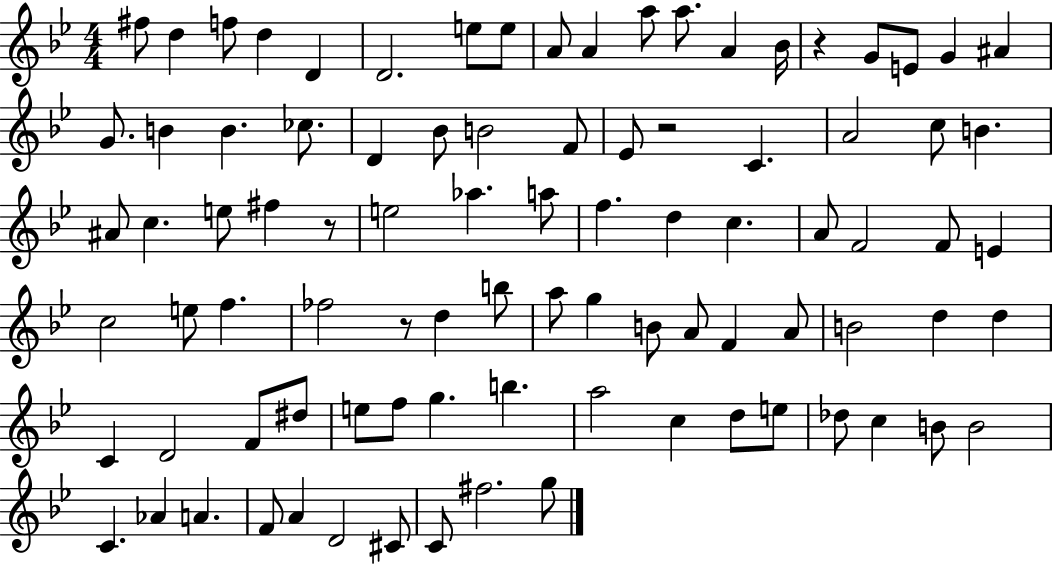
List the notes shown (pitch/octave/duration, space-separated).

F#5/e D5/q F5/e D5/q D4/q D4/h. E5/e E5/e A4/e A4/q A5/e A5/e. A4/q Bb4/s R/q G4/e E4/e G4/q A#4/q G4/e. B4/q B4/q. Cb5/e. D4/q Bb4/e B4/h F4/e Eb4/e R/h C4/q. A4/h C5/e B4/q. A#4/e C5/q. E5/e F#5/q R/e E5/h Ab5/q. A5/e F5/q. D5/q C5/q. A4/e F4/h F4/e E4/q C5/h E5/e F5/q. Fb5/h R/e D5/q B5/e A5/e G5/q B4/e A4/e F4/q A4/e B4/h D5/q D5/q C4/q D4/h F4/e D#5/e E5/e F5/e G5/q. B5/q. A5/h C5/q D5/e E5/e Db5/e C5/q B4/e B4/h C4/q. Ab4/q A4/q. F4/e A4/q D4/h C#4/e C4/e F#5/h. G5/e